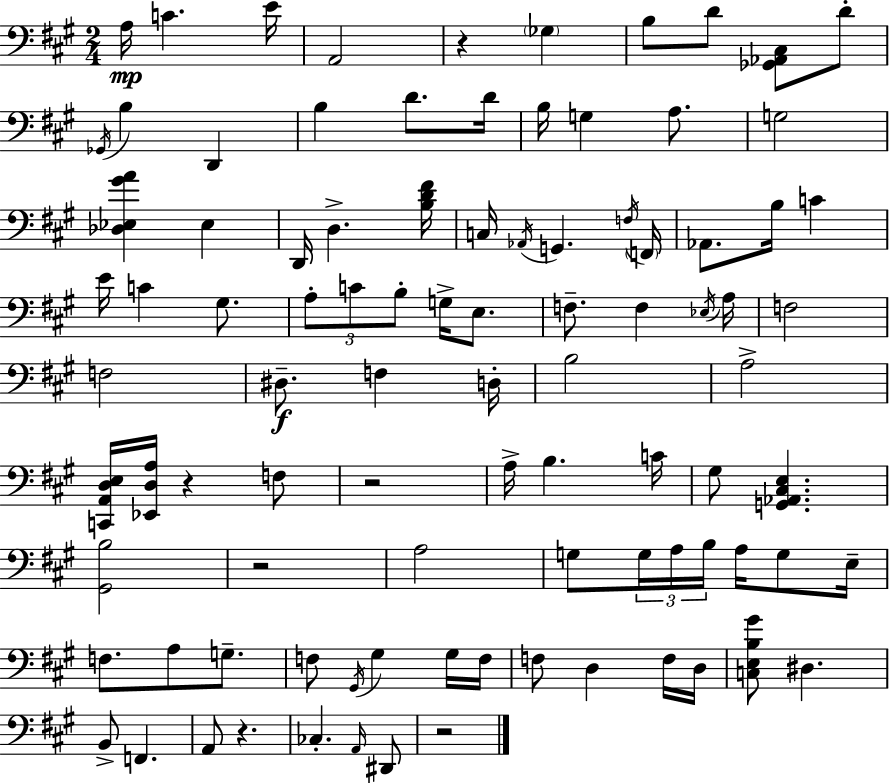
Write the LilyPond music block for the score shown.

{
  \clef bass
  \numericTimeSignature
  \time 2/4
  \key a \major
  a16\mp c'4. e'16 | a,2 | r4 \parenthesize ges4 | b8 d'8 <ges, aes, cis>8 d'8-. | \break \acciaccatura { ges,16 } b4 d,4 | b4 d'8. d'16 | b16 g4 a8. | g2 | \break <des ees gis' a'>4 ees4 | d,16 d4.-> <b d' fis'>16 | c16 \acciaccatura { aes,16 } g,4. \acciaccatura { f16 } \parenthesize f,16 | aes,8. b16 c'4 | \break e'16 c'4 gis8. | \tuplet 3/2 { a8-. c'8 b8-. } g16-> e8. | f8.-- f4 \acciaccatura { ees16 } a16 | f2 | \break f2 | dis8.--\f f4 d16-. | b2 | a2-> | \break <c, a, d e>16 <ees, d a>16 r4 f8 | r2 | a16-> b4. c'16 | gis8 <g, aes, cis e>4. | \break <gis, b>2 | r2 | a2 | g8 \tuplet 3/2 { g16 a16 b16 } a16 g8 e16-- | \break f8. a8 g8.-- | f8 \acciaccatura { gis,16 } gis4 gis16 f16 | f8 d4 f16 d16 | <c e b gis'>8 dis4. | \break b,8-> f,4. | a,8 r4. | ces4.-. \grace { a,16 } dis,8 | r2 | \break \bar "|."
}